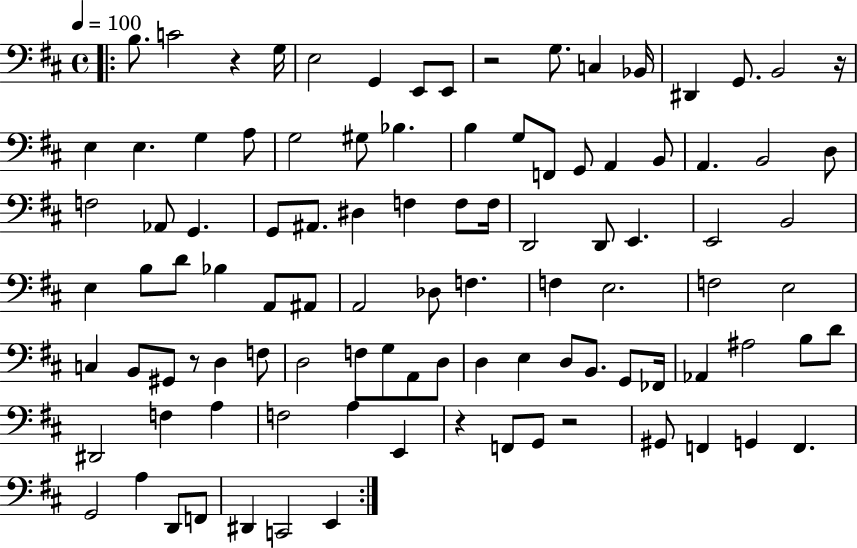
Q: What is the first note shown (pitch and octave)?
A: B3